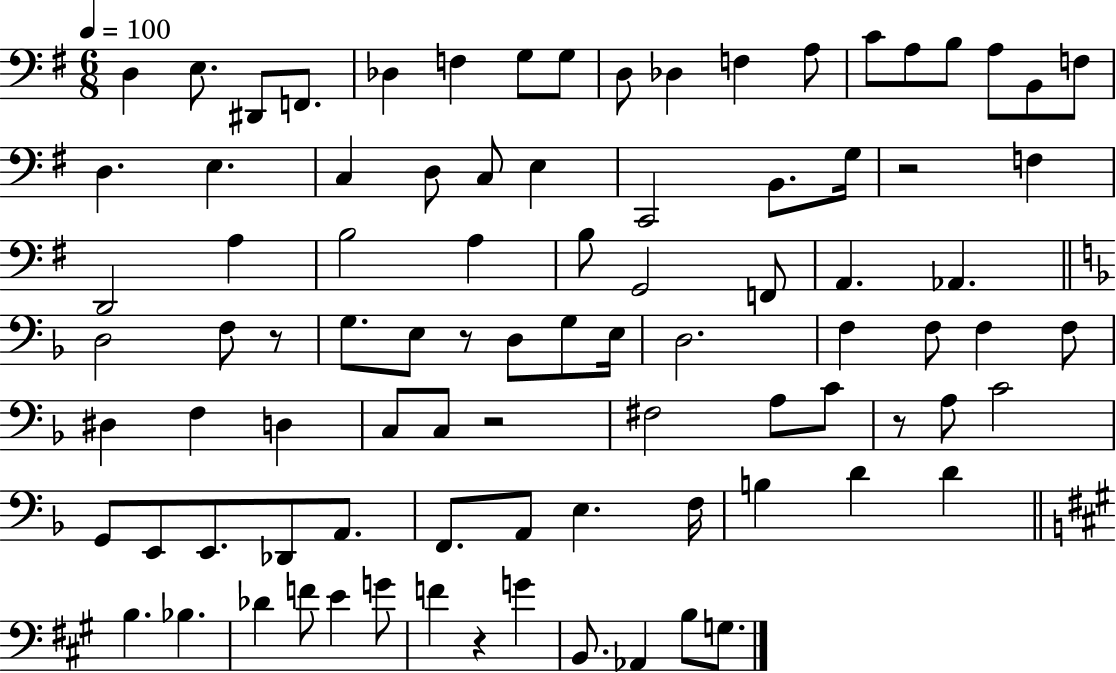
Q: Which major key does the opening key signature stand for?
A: G major